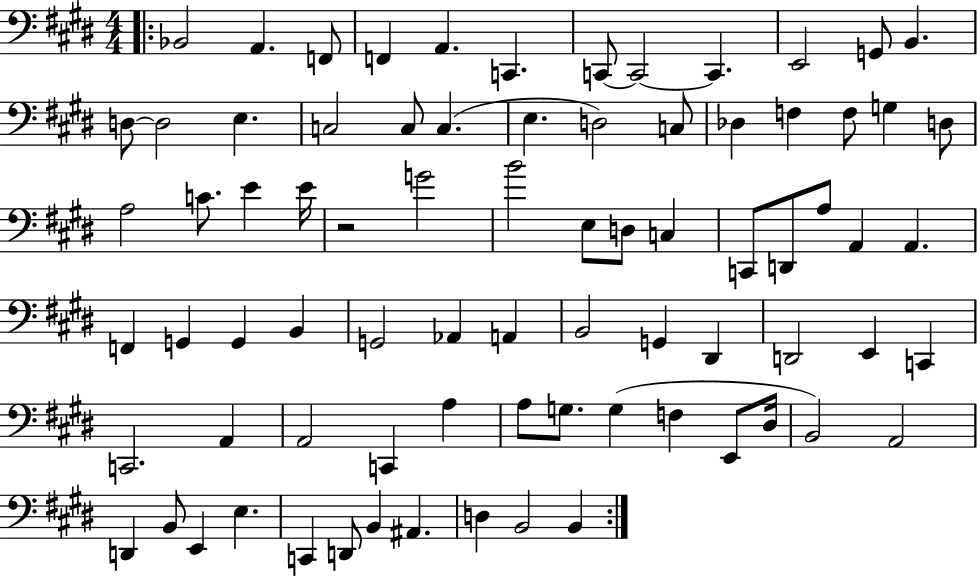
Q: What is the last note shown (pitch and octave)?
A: B2